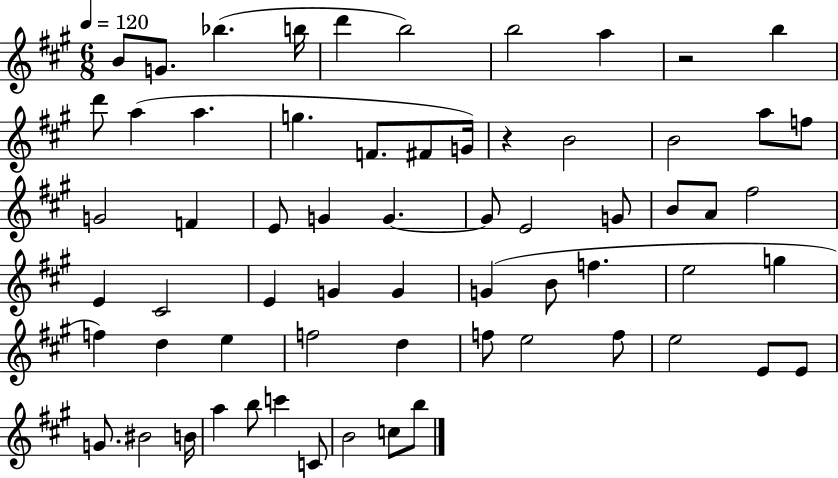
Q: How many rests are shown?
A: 2